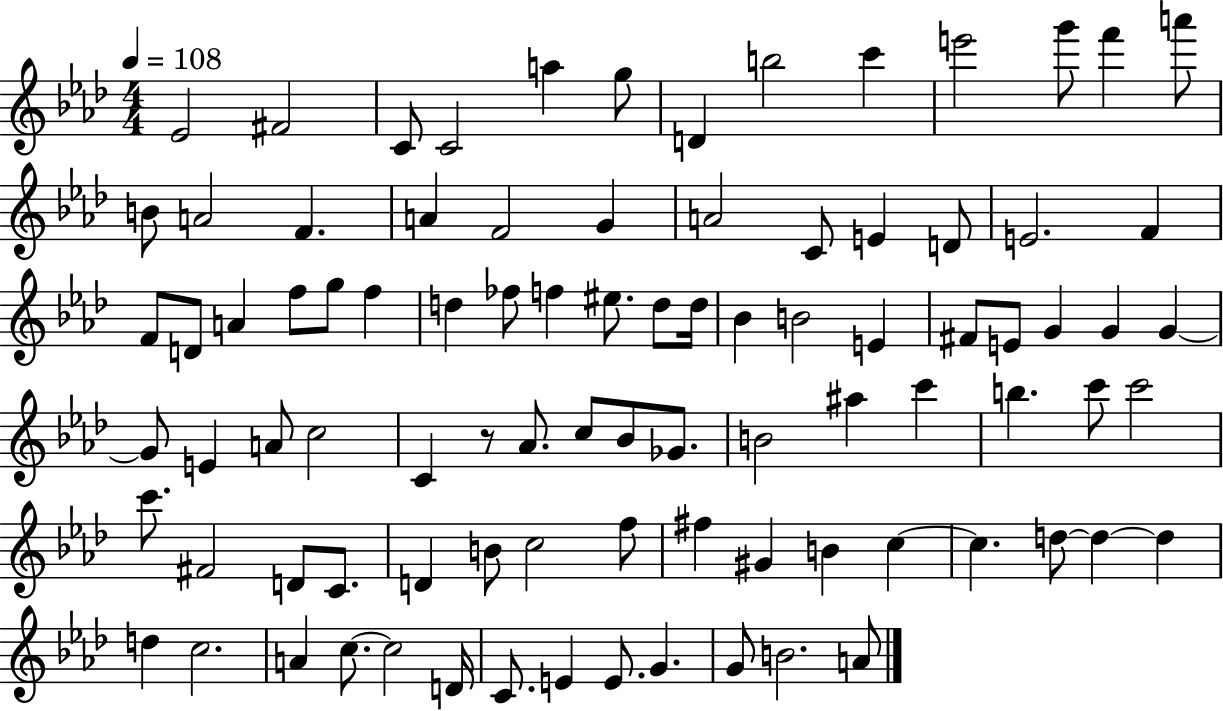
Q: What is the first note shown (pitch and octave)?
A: Eb4